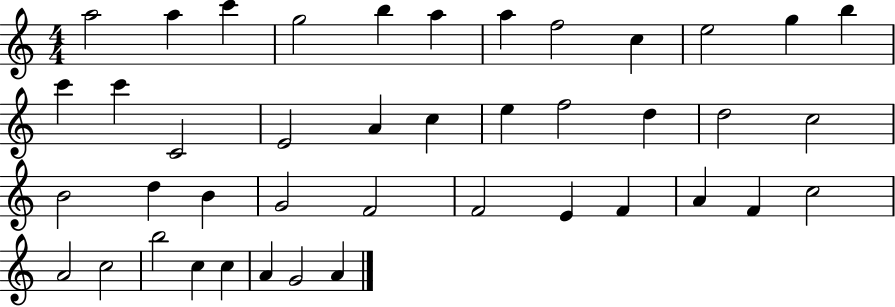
A5/h A5/q C6/q G5/h B5/q A5/q A5/q F5/h C5/q E5/h G5/q B5/q C6/q C6/q C4/h E4/h A4/q C5/q E5/q F5/h D5/q D5/h C5/h B4/h D5/q B4/q G4/h F4/h F4/h E4/q F4/q A4/q F4/q C5/h A4/h C5/h B5/h C5/q C5/q A4/q G4/h A4/q